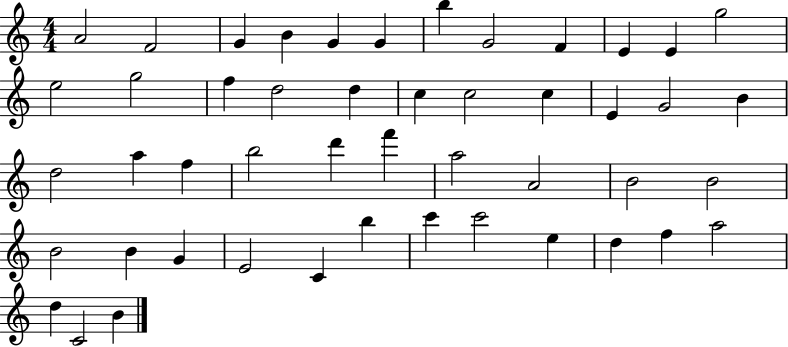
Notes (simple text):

A4/h F4/h G4/q B4/q G4/q G4/q B5/q G4/h F4/q E4/q E4/q G5/h E5/h G5/h F5/q D5/h D5/q C5/q C5/h C5/q E4/q G4/h B4/q D5/h A5/q F5/q B5/h D6/q F6/q A5/h A4/h B4/h B4/h B4/h B4/q G4/q E4/h C4/q B5/q C6/q C6/h E5/q D5/q F5/q A5/h D5/q C4/h B4/q